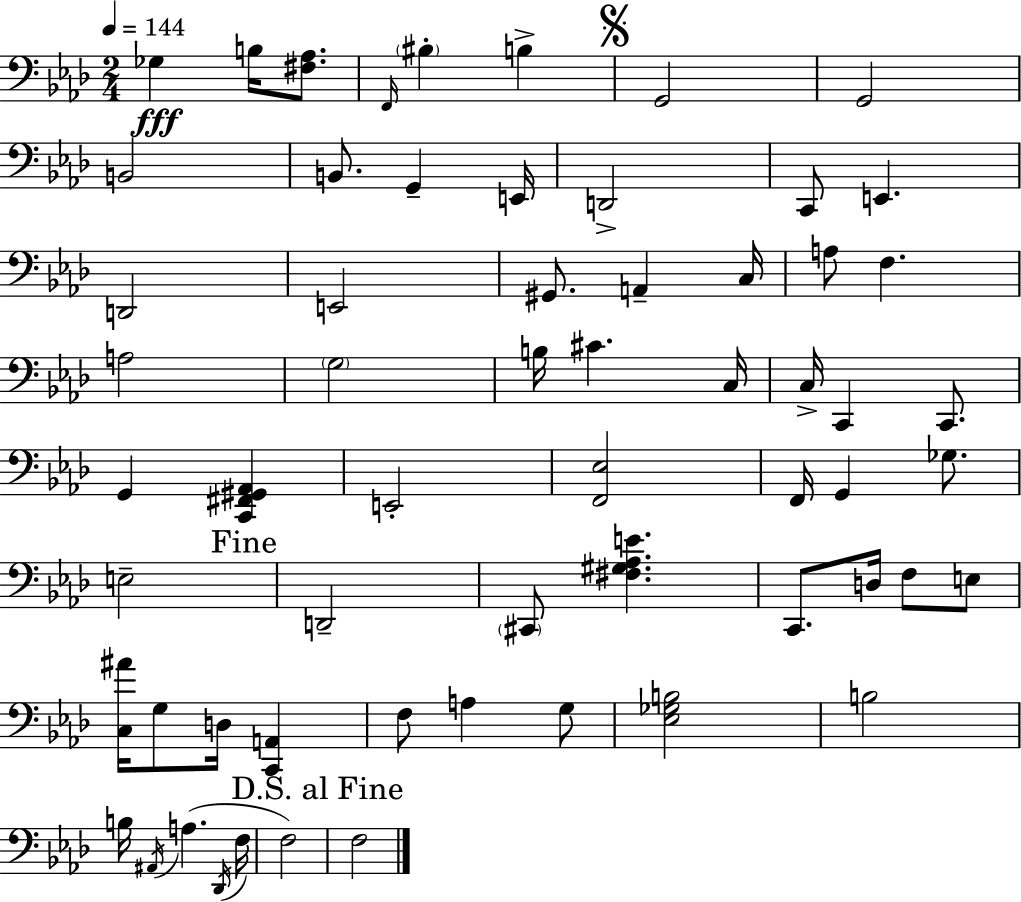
Gb3/q B3/s [F#3,Ab3]/e. {F2/s} B#3/q B3/q G2/h G2/h B2/h B2/e. G2/q E2/s D2/h C2/e E2/q. D2/h E2/h G#2/e. A2/q C3/s A3/e F3/q. A3/h G3/h B3/s C#4/q. C3/s C3/s C2/q C2/e. G2/q [C2,F#2,G#2,Ab2]/q E2/h [F2,Eb3]/h F2/s G2/q Gb3/e. E3/h D2/h C#2/e [F#3,G#3,Ab3,E4]/q. C2/e. D3/s F3/e E3/e [C3,A#4]/s G3/e D3/s [C2,A2]/q F3/e A3/q G3/e [Eb3,Gb3,B3]/h B3/h B3/s {A#2/s} A3/q. {Db2/s} F3/s F3/h F3/h